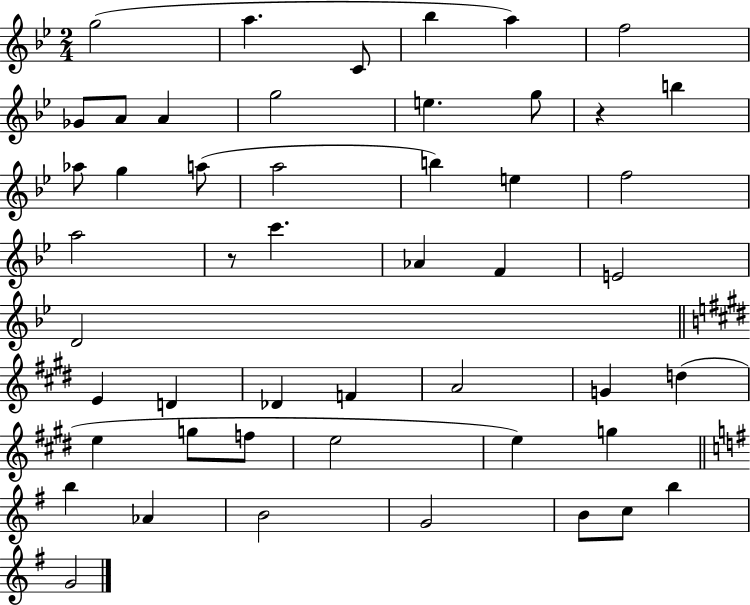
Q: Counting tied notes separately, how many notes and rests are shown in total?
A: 49